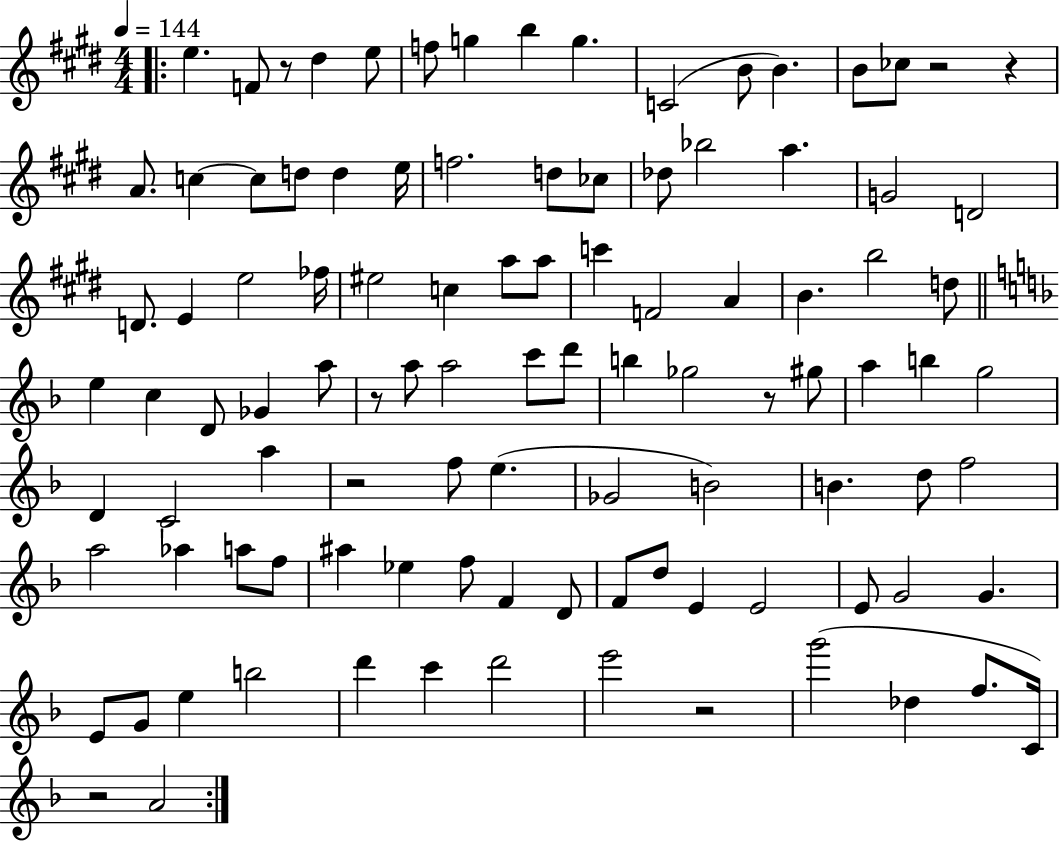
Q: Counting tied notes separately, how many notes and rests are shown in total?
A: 103